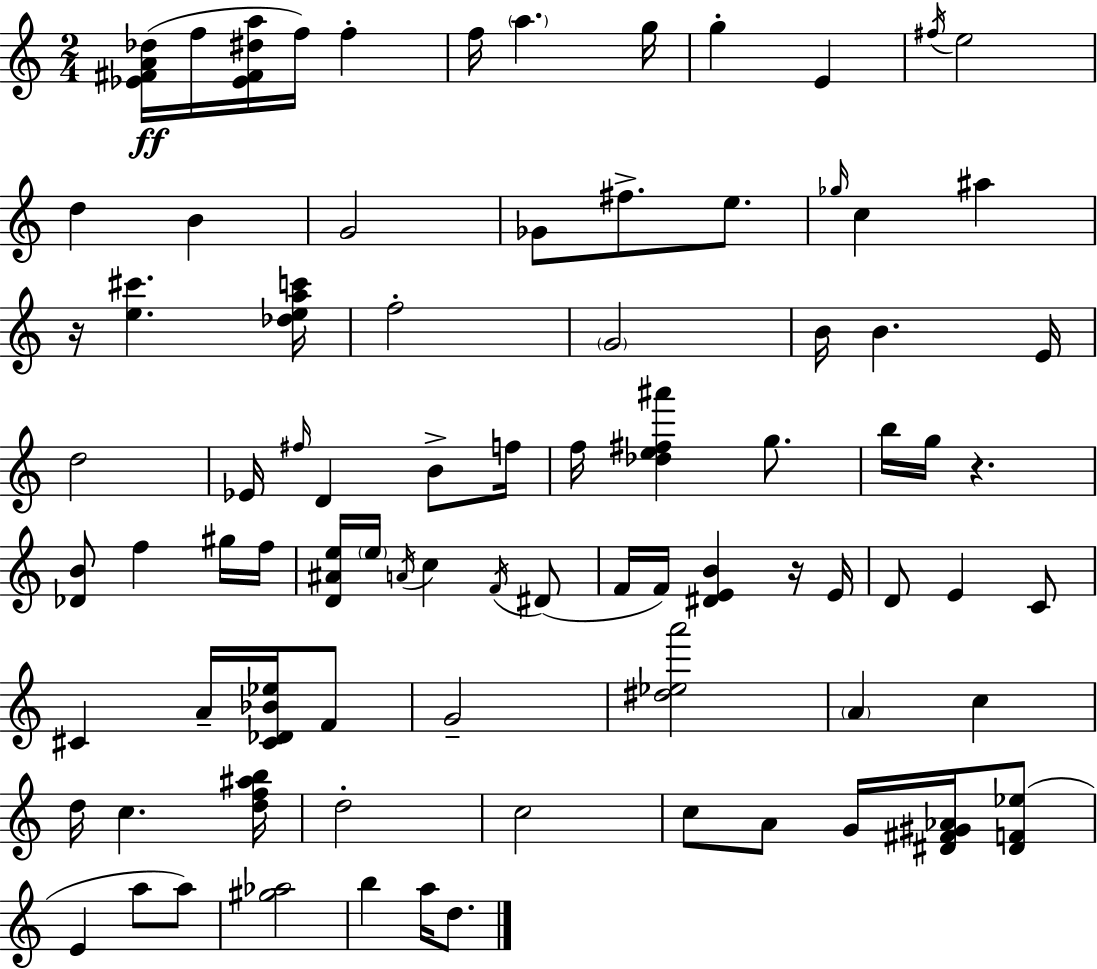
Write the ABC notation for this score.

X:1
T:
M:2/4
L:1/8
K:Am
(!ff![_E^FA_d]/2 =f/2 [_E^F^da]/2 =f/2) .=f2 | f/2 a3 g/2 | .g2 E2 | {/^f/2} e4 |
d2 B2 | G4 | _G !accent!^f3/2 e3/2 | {_g/2} c2 ^a2 |
z/2 [e^c']3 [_dea=c']/2 | .f4 | G4 | B/2 B3 E/2 |
d4 | _E/2 {^f/2} D2 !accent!B =f/2 | f/2 [_de^f^a']2 g3/2 | b/2 g/2 z3 |
[_DB] f2 ^g/2 f/2 | [D^Ae]/2 e/2 {/=A/2} c2 {/F/2} (^D | F/2 F/2) [^DEB]2 z/2 E/2 | D E2 C |
^C2 !tenuto!A/2 [^C_D_B_e]/2 F | !tenuto!G4 | [^d_ea']4 | A2 c2 |
d/2 c3 [df^ab]/2 | .d4 | c4 | c A G/2 [^D^F^G_A]/2 ([^D=F_e] |
E2 a a) | [^g_a]4 | b2 a/2 d3/2 |]